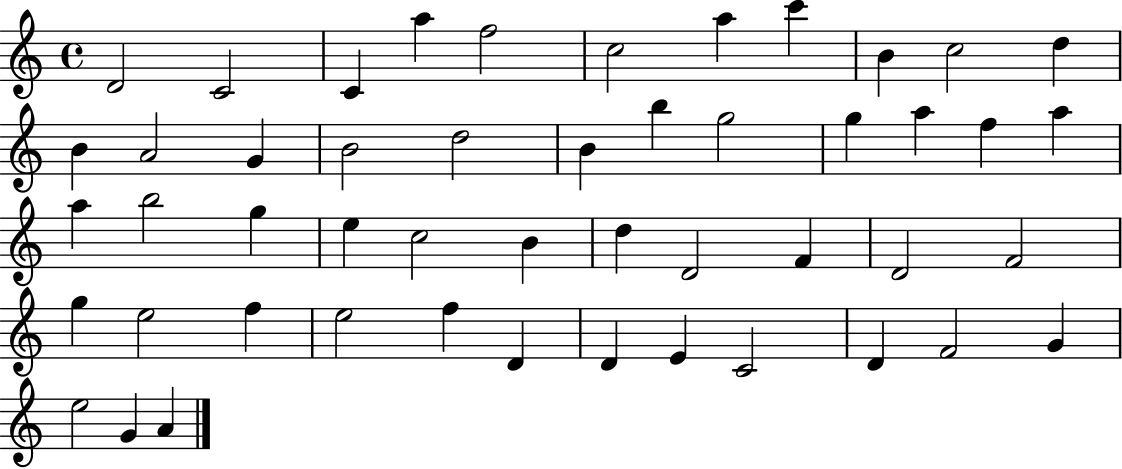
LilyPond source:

{
  \clef treble
  \time 4/4
  \defaultTimeSignature
  \key c \major
  d'2 c'2 | c'4 a''4 f''2 | c''2 a''4 c'''4 | b'4 c''2 d''4 | \break b'4 a'2 g'4 | b'2 d''2 | b'4 b''4 g''2 | g''4 a''4 f''4 a''4 | \break a''4 b''2 g''4 | e''4 c''2 b'4 | d''4 d'2 f'4 | d'2 f'2 | \break g''4 e''2 f''4 | e''2 f''4 d'4 | d'4 e'4 c'2 | d'4 f'2 g'4 | \break e''2 g'4 a'4 | \bar "|."
}